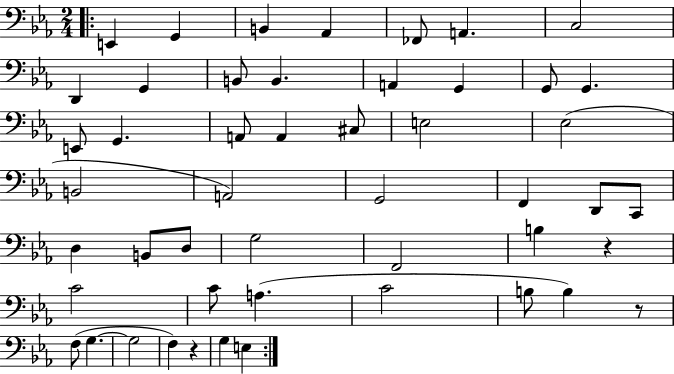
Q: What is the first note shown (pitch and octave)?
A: E2